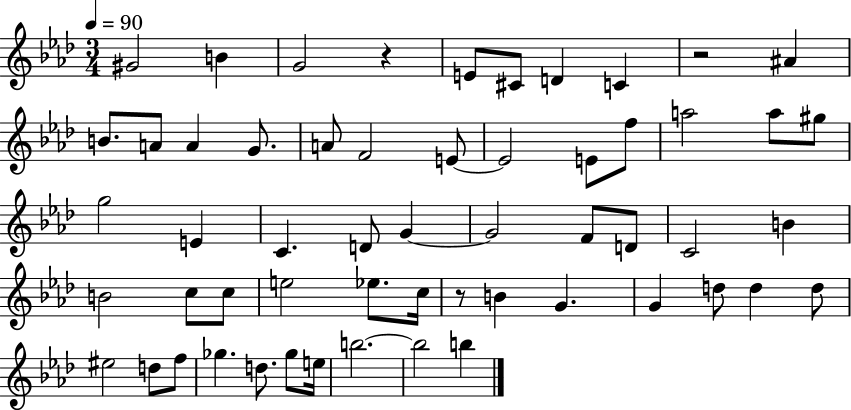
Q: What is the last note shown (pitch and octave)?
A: B5